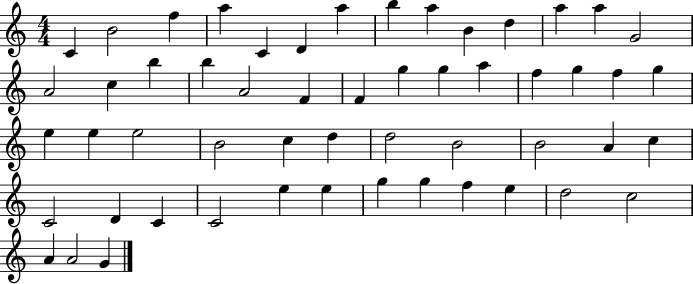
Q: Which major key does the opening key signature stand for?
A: C major